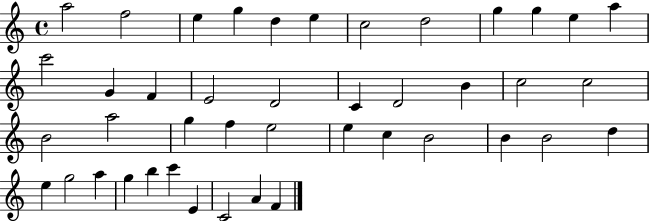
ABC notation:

X:1
T:
M:C
L:1/8
K:C
a4 f4 | e2 g2 d2 e2 | c4 d4 | g2 g2 e2 a2 |
c'4 G2 F2 | E4 D4 | C2 D4 B2 | c4 c4 |
B4 a4 | g2 f2 e4 | e2 c2 B4 | B2 B4 d2 |
e2 g4 a2 | g2 b2 c'2 E2 | C4 A2 F2 |]